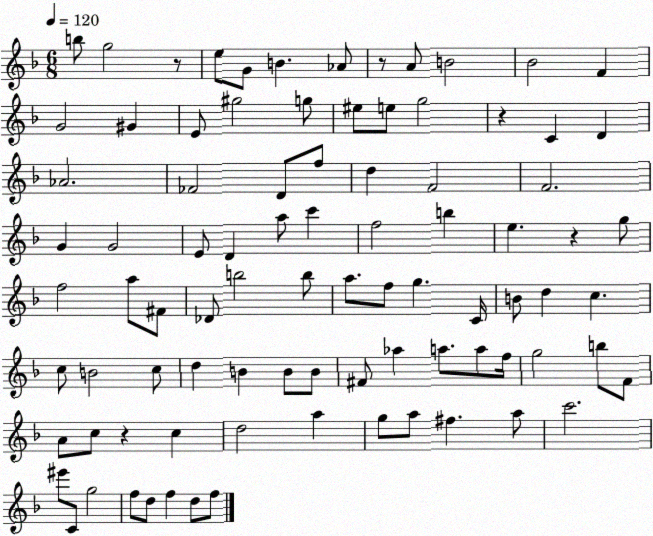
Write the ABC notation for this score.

X:1
T:
M:6/8
L:1/8
Q:1/4=120
K:F
=b g4 z | e G =B3 _A | z A =B4 | B4 F2 |
G4 ^G2 | E ^g4 =g | ^e =e g4 | z2 C2 D2 |
_A6 | _F4 D =f | d2 F4 | F6 |
G2 G4 | E D2 a c'2 | f4 =b2 | e3 z2 g |
f4 a ^F | _D =b4 =b | a3/2 f g3 C/2 | =B d2 c3 |
c =B4 c | d2 =B2 =B =B | ^F _a2 =a3/2 =a =f/2 | g4 =b F |
A c z2 c2 | d4 a2 | g a ^f3 a | c'6 |
^e' C g4 | f d f2 d f |]